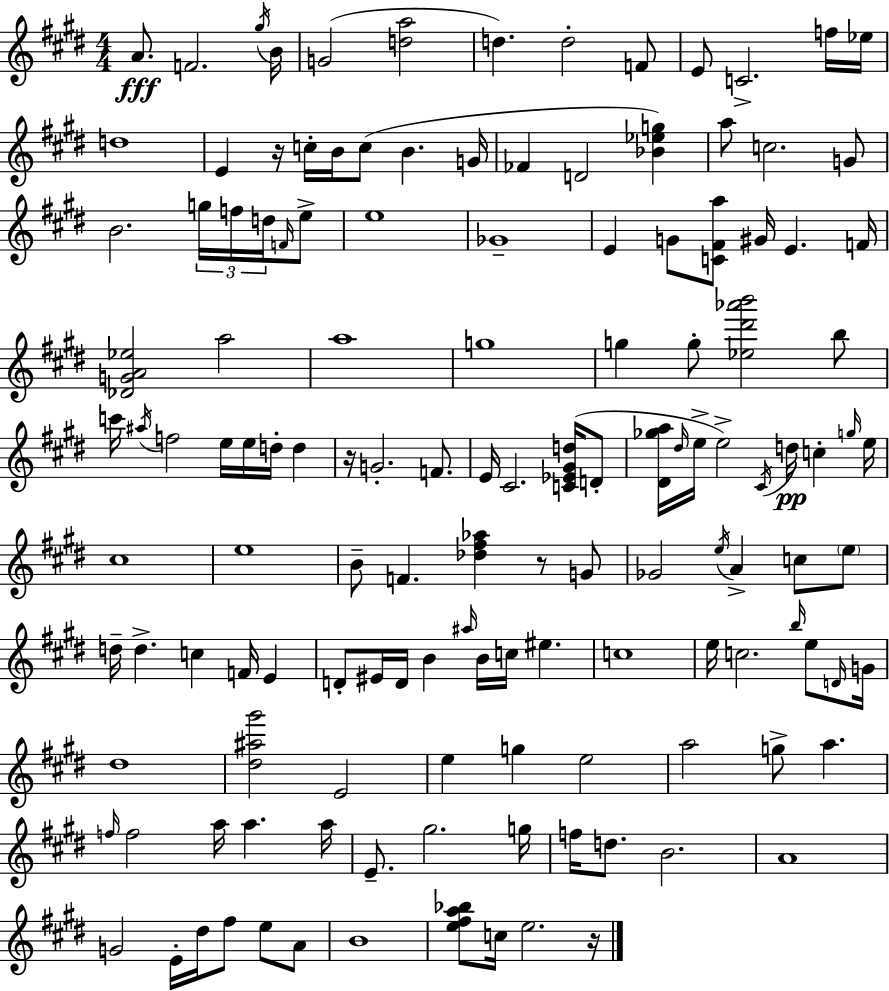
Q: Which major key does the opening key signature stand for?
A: E major